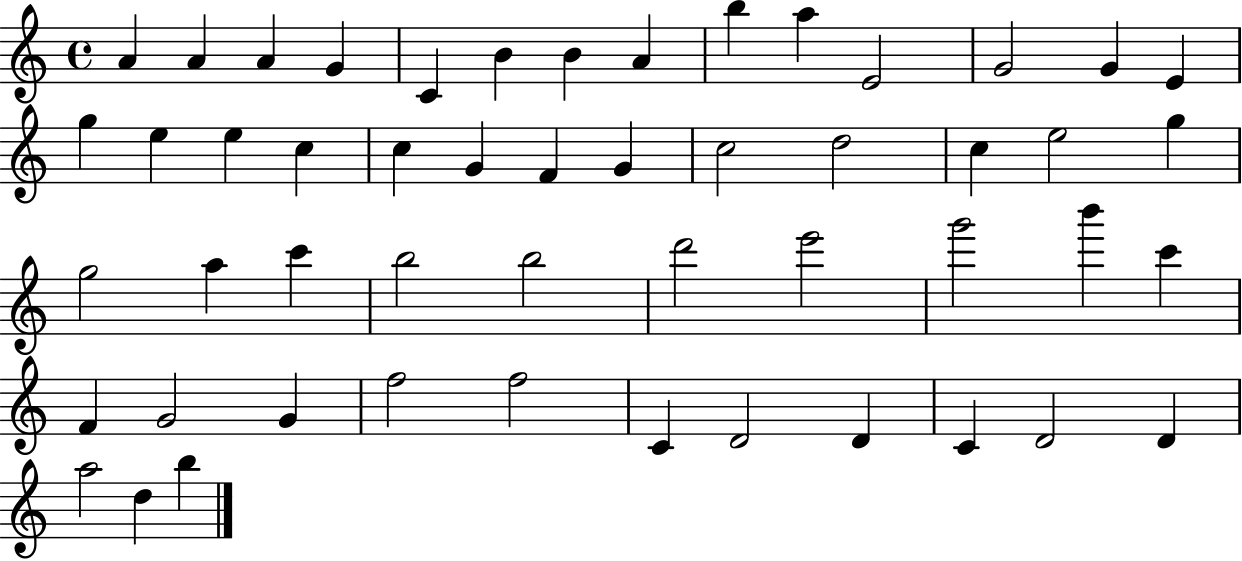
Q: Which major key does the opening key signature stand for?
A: C major